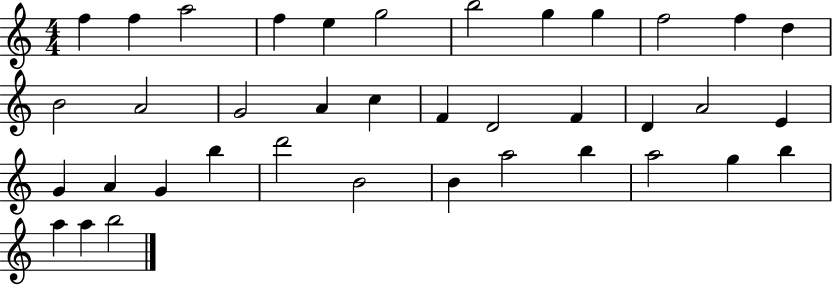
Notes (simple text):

F5/q F5/q A5/h F5/q E5/q G5/h B5/h G5/q G5/q F5/h F5/q D5/q B4/h A4/h G4/h A4/q C5/q F4/q D4/h F4/q D4/q A4/h E4/q G4/q A4/q G4/q B5/q D6/h B4/h B4/q A5/h B5/q A5/h G5/q B5/q A5/q A5/q B5/h